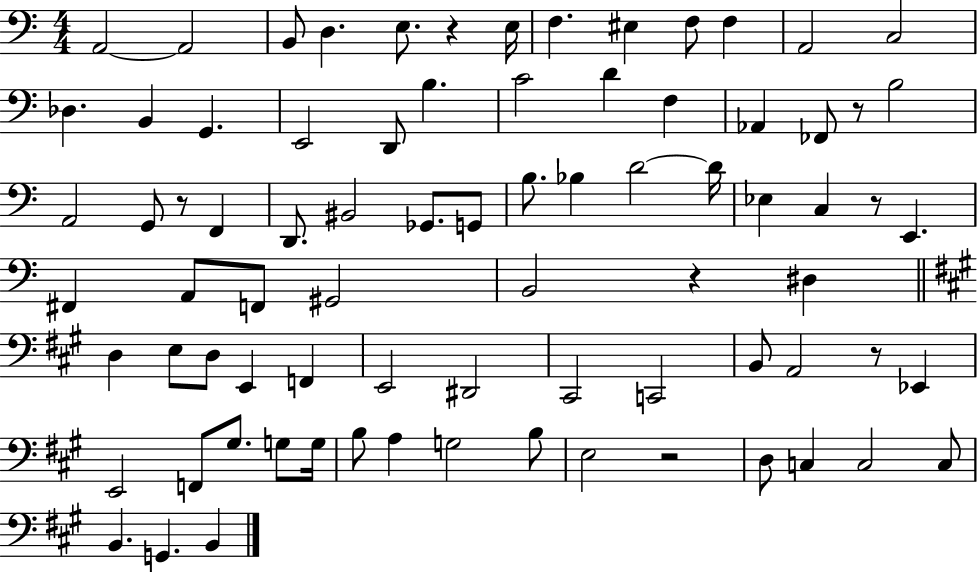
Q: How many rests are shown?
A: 7